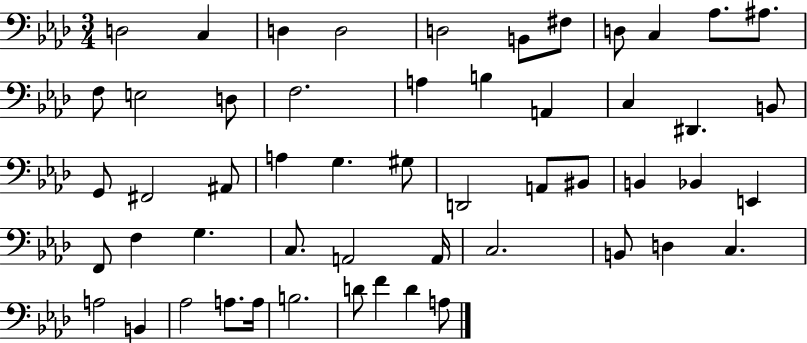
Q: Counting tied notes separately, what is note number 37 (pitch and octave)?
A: C3